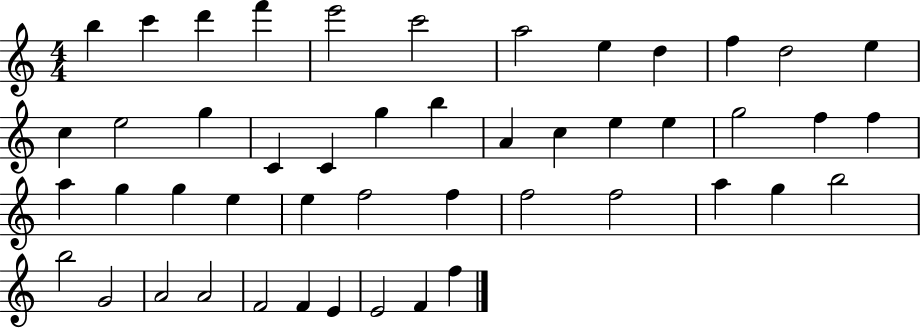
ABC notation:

X:1
T:
M:4/4
L:1/8
K:C
b2 c'2 d'2 f'2 | e'4 c'4 | a4 e2 d2 | f2 d4 e2 |
c2 e4 g2 | C2 C2 g2 b2 | A2 c2 e2 e2 | g4 f2 f2 |
a2 g2 g2 e2 | e2 f4 f2 | f4 f4 | a2 g2 b4 |
b4 G4 | A4 A4 | F4 F2 E2 | E4 F2 f2 |]